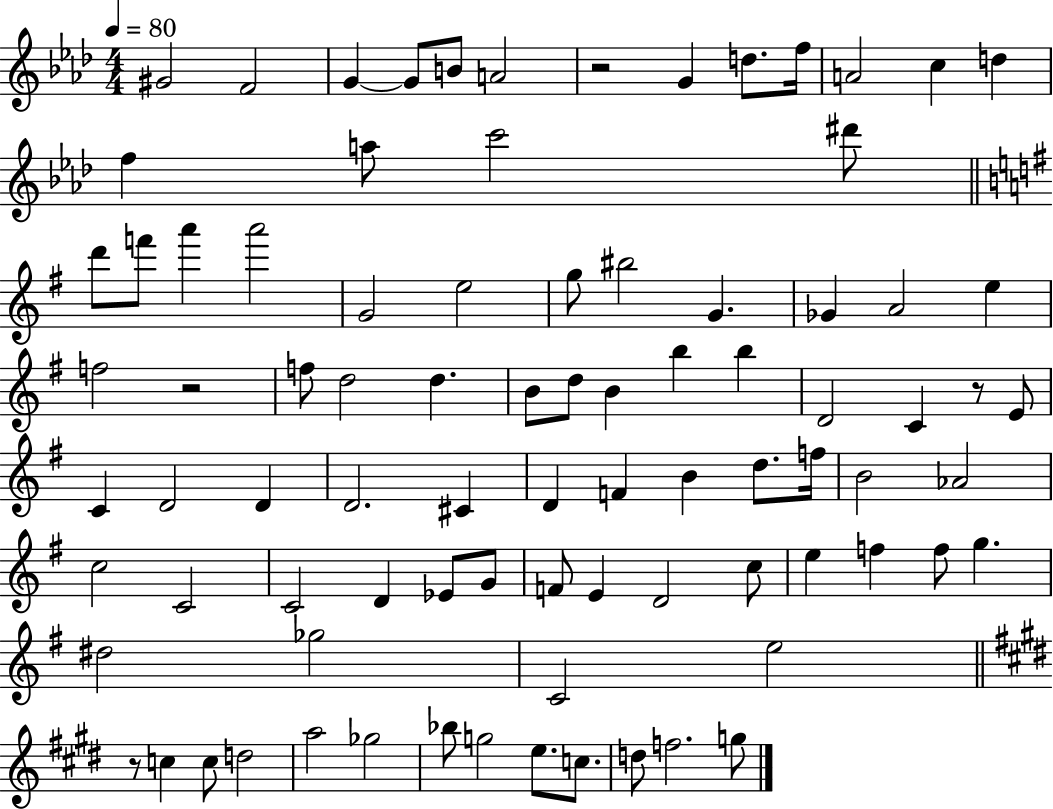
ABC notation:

X:1
T:
M:4/4
L:1/8
Q:1/4=80
K:Ab
^G4 F4 | G2- G =B =A4 | z4 G2 =d3/2 f/2 | =A4 c2 =d2 |
f2 =a c'4 ^d' ||
K:Em
d' =f' a'2 a'4 | G4 e4 | g ^b4 G3 | _G2 A4 e2 |
=f4 z4 | =f d4 d3 | B d B2 b2 b2 | D4 C2 z E |
C2 D4 D2 | D6 ^C2 | D2 =F2 B2 d3/2 =f/2 | B4 _A4 |
c4 C4 | C4 D2 _E G | =F E2 D4 c | e2 =f2 =f g3 |
^d4 _g4 | C4 e4 ||
K:E
z =c2 =c =d4 | a4 _g4 | _b =g4 e3/2 =c3/2 | =d =f6 =g |]